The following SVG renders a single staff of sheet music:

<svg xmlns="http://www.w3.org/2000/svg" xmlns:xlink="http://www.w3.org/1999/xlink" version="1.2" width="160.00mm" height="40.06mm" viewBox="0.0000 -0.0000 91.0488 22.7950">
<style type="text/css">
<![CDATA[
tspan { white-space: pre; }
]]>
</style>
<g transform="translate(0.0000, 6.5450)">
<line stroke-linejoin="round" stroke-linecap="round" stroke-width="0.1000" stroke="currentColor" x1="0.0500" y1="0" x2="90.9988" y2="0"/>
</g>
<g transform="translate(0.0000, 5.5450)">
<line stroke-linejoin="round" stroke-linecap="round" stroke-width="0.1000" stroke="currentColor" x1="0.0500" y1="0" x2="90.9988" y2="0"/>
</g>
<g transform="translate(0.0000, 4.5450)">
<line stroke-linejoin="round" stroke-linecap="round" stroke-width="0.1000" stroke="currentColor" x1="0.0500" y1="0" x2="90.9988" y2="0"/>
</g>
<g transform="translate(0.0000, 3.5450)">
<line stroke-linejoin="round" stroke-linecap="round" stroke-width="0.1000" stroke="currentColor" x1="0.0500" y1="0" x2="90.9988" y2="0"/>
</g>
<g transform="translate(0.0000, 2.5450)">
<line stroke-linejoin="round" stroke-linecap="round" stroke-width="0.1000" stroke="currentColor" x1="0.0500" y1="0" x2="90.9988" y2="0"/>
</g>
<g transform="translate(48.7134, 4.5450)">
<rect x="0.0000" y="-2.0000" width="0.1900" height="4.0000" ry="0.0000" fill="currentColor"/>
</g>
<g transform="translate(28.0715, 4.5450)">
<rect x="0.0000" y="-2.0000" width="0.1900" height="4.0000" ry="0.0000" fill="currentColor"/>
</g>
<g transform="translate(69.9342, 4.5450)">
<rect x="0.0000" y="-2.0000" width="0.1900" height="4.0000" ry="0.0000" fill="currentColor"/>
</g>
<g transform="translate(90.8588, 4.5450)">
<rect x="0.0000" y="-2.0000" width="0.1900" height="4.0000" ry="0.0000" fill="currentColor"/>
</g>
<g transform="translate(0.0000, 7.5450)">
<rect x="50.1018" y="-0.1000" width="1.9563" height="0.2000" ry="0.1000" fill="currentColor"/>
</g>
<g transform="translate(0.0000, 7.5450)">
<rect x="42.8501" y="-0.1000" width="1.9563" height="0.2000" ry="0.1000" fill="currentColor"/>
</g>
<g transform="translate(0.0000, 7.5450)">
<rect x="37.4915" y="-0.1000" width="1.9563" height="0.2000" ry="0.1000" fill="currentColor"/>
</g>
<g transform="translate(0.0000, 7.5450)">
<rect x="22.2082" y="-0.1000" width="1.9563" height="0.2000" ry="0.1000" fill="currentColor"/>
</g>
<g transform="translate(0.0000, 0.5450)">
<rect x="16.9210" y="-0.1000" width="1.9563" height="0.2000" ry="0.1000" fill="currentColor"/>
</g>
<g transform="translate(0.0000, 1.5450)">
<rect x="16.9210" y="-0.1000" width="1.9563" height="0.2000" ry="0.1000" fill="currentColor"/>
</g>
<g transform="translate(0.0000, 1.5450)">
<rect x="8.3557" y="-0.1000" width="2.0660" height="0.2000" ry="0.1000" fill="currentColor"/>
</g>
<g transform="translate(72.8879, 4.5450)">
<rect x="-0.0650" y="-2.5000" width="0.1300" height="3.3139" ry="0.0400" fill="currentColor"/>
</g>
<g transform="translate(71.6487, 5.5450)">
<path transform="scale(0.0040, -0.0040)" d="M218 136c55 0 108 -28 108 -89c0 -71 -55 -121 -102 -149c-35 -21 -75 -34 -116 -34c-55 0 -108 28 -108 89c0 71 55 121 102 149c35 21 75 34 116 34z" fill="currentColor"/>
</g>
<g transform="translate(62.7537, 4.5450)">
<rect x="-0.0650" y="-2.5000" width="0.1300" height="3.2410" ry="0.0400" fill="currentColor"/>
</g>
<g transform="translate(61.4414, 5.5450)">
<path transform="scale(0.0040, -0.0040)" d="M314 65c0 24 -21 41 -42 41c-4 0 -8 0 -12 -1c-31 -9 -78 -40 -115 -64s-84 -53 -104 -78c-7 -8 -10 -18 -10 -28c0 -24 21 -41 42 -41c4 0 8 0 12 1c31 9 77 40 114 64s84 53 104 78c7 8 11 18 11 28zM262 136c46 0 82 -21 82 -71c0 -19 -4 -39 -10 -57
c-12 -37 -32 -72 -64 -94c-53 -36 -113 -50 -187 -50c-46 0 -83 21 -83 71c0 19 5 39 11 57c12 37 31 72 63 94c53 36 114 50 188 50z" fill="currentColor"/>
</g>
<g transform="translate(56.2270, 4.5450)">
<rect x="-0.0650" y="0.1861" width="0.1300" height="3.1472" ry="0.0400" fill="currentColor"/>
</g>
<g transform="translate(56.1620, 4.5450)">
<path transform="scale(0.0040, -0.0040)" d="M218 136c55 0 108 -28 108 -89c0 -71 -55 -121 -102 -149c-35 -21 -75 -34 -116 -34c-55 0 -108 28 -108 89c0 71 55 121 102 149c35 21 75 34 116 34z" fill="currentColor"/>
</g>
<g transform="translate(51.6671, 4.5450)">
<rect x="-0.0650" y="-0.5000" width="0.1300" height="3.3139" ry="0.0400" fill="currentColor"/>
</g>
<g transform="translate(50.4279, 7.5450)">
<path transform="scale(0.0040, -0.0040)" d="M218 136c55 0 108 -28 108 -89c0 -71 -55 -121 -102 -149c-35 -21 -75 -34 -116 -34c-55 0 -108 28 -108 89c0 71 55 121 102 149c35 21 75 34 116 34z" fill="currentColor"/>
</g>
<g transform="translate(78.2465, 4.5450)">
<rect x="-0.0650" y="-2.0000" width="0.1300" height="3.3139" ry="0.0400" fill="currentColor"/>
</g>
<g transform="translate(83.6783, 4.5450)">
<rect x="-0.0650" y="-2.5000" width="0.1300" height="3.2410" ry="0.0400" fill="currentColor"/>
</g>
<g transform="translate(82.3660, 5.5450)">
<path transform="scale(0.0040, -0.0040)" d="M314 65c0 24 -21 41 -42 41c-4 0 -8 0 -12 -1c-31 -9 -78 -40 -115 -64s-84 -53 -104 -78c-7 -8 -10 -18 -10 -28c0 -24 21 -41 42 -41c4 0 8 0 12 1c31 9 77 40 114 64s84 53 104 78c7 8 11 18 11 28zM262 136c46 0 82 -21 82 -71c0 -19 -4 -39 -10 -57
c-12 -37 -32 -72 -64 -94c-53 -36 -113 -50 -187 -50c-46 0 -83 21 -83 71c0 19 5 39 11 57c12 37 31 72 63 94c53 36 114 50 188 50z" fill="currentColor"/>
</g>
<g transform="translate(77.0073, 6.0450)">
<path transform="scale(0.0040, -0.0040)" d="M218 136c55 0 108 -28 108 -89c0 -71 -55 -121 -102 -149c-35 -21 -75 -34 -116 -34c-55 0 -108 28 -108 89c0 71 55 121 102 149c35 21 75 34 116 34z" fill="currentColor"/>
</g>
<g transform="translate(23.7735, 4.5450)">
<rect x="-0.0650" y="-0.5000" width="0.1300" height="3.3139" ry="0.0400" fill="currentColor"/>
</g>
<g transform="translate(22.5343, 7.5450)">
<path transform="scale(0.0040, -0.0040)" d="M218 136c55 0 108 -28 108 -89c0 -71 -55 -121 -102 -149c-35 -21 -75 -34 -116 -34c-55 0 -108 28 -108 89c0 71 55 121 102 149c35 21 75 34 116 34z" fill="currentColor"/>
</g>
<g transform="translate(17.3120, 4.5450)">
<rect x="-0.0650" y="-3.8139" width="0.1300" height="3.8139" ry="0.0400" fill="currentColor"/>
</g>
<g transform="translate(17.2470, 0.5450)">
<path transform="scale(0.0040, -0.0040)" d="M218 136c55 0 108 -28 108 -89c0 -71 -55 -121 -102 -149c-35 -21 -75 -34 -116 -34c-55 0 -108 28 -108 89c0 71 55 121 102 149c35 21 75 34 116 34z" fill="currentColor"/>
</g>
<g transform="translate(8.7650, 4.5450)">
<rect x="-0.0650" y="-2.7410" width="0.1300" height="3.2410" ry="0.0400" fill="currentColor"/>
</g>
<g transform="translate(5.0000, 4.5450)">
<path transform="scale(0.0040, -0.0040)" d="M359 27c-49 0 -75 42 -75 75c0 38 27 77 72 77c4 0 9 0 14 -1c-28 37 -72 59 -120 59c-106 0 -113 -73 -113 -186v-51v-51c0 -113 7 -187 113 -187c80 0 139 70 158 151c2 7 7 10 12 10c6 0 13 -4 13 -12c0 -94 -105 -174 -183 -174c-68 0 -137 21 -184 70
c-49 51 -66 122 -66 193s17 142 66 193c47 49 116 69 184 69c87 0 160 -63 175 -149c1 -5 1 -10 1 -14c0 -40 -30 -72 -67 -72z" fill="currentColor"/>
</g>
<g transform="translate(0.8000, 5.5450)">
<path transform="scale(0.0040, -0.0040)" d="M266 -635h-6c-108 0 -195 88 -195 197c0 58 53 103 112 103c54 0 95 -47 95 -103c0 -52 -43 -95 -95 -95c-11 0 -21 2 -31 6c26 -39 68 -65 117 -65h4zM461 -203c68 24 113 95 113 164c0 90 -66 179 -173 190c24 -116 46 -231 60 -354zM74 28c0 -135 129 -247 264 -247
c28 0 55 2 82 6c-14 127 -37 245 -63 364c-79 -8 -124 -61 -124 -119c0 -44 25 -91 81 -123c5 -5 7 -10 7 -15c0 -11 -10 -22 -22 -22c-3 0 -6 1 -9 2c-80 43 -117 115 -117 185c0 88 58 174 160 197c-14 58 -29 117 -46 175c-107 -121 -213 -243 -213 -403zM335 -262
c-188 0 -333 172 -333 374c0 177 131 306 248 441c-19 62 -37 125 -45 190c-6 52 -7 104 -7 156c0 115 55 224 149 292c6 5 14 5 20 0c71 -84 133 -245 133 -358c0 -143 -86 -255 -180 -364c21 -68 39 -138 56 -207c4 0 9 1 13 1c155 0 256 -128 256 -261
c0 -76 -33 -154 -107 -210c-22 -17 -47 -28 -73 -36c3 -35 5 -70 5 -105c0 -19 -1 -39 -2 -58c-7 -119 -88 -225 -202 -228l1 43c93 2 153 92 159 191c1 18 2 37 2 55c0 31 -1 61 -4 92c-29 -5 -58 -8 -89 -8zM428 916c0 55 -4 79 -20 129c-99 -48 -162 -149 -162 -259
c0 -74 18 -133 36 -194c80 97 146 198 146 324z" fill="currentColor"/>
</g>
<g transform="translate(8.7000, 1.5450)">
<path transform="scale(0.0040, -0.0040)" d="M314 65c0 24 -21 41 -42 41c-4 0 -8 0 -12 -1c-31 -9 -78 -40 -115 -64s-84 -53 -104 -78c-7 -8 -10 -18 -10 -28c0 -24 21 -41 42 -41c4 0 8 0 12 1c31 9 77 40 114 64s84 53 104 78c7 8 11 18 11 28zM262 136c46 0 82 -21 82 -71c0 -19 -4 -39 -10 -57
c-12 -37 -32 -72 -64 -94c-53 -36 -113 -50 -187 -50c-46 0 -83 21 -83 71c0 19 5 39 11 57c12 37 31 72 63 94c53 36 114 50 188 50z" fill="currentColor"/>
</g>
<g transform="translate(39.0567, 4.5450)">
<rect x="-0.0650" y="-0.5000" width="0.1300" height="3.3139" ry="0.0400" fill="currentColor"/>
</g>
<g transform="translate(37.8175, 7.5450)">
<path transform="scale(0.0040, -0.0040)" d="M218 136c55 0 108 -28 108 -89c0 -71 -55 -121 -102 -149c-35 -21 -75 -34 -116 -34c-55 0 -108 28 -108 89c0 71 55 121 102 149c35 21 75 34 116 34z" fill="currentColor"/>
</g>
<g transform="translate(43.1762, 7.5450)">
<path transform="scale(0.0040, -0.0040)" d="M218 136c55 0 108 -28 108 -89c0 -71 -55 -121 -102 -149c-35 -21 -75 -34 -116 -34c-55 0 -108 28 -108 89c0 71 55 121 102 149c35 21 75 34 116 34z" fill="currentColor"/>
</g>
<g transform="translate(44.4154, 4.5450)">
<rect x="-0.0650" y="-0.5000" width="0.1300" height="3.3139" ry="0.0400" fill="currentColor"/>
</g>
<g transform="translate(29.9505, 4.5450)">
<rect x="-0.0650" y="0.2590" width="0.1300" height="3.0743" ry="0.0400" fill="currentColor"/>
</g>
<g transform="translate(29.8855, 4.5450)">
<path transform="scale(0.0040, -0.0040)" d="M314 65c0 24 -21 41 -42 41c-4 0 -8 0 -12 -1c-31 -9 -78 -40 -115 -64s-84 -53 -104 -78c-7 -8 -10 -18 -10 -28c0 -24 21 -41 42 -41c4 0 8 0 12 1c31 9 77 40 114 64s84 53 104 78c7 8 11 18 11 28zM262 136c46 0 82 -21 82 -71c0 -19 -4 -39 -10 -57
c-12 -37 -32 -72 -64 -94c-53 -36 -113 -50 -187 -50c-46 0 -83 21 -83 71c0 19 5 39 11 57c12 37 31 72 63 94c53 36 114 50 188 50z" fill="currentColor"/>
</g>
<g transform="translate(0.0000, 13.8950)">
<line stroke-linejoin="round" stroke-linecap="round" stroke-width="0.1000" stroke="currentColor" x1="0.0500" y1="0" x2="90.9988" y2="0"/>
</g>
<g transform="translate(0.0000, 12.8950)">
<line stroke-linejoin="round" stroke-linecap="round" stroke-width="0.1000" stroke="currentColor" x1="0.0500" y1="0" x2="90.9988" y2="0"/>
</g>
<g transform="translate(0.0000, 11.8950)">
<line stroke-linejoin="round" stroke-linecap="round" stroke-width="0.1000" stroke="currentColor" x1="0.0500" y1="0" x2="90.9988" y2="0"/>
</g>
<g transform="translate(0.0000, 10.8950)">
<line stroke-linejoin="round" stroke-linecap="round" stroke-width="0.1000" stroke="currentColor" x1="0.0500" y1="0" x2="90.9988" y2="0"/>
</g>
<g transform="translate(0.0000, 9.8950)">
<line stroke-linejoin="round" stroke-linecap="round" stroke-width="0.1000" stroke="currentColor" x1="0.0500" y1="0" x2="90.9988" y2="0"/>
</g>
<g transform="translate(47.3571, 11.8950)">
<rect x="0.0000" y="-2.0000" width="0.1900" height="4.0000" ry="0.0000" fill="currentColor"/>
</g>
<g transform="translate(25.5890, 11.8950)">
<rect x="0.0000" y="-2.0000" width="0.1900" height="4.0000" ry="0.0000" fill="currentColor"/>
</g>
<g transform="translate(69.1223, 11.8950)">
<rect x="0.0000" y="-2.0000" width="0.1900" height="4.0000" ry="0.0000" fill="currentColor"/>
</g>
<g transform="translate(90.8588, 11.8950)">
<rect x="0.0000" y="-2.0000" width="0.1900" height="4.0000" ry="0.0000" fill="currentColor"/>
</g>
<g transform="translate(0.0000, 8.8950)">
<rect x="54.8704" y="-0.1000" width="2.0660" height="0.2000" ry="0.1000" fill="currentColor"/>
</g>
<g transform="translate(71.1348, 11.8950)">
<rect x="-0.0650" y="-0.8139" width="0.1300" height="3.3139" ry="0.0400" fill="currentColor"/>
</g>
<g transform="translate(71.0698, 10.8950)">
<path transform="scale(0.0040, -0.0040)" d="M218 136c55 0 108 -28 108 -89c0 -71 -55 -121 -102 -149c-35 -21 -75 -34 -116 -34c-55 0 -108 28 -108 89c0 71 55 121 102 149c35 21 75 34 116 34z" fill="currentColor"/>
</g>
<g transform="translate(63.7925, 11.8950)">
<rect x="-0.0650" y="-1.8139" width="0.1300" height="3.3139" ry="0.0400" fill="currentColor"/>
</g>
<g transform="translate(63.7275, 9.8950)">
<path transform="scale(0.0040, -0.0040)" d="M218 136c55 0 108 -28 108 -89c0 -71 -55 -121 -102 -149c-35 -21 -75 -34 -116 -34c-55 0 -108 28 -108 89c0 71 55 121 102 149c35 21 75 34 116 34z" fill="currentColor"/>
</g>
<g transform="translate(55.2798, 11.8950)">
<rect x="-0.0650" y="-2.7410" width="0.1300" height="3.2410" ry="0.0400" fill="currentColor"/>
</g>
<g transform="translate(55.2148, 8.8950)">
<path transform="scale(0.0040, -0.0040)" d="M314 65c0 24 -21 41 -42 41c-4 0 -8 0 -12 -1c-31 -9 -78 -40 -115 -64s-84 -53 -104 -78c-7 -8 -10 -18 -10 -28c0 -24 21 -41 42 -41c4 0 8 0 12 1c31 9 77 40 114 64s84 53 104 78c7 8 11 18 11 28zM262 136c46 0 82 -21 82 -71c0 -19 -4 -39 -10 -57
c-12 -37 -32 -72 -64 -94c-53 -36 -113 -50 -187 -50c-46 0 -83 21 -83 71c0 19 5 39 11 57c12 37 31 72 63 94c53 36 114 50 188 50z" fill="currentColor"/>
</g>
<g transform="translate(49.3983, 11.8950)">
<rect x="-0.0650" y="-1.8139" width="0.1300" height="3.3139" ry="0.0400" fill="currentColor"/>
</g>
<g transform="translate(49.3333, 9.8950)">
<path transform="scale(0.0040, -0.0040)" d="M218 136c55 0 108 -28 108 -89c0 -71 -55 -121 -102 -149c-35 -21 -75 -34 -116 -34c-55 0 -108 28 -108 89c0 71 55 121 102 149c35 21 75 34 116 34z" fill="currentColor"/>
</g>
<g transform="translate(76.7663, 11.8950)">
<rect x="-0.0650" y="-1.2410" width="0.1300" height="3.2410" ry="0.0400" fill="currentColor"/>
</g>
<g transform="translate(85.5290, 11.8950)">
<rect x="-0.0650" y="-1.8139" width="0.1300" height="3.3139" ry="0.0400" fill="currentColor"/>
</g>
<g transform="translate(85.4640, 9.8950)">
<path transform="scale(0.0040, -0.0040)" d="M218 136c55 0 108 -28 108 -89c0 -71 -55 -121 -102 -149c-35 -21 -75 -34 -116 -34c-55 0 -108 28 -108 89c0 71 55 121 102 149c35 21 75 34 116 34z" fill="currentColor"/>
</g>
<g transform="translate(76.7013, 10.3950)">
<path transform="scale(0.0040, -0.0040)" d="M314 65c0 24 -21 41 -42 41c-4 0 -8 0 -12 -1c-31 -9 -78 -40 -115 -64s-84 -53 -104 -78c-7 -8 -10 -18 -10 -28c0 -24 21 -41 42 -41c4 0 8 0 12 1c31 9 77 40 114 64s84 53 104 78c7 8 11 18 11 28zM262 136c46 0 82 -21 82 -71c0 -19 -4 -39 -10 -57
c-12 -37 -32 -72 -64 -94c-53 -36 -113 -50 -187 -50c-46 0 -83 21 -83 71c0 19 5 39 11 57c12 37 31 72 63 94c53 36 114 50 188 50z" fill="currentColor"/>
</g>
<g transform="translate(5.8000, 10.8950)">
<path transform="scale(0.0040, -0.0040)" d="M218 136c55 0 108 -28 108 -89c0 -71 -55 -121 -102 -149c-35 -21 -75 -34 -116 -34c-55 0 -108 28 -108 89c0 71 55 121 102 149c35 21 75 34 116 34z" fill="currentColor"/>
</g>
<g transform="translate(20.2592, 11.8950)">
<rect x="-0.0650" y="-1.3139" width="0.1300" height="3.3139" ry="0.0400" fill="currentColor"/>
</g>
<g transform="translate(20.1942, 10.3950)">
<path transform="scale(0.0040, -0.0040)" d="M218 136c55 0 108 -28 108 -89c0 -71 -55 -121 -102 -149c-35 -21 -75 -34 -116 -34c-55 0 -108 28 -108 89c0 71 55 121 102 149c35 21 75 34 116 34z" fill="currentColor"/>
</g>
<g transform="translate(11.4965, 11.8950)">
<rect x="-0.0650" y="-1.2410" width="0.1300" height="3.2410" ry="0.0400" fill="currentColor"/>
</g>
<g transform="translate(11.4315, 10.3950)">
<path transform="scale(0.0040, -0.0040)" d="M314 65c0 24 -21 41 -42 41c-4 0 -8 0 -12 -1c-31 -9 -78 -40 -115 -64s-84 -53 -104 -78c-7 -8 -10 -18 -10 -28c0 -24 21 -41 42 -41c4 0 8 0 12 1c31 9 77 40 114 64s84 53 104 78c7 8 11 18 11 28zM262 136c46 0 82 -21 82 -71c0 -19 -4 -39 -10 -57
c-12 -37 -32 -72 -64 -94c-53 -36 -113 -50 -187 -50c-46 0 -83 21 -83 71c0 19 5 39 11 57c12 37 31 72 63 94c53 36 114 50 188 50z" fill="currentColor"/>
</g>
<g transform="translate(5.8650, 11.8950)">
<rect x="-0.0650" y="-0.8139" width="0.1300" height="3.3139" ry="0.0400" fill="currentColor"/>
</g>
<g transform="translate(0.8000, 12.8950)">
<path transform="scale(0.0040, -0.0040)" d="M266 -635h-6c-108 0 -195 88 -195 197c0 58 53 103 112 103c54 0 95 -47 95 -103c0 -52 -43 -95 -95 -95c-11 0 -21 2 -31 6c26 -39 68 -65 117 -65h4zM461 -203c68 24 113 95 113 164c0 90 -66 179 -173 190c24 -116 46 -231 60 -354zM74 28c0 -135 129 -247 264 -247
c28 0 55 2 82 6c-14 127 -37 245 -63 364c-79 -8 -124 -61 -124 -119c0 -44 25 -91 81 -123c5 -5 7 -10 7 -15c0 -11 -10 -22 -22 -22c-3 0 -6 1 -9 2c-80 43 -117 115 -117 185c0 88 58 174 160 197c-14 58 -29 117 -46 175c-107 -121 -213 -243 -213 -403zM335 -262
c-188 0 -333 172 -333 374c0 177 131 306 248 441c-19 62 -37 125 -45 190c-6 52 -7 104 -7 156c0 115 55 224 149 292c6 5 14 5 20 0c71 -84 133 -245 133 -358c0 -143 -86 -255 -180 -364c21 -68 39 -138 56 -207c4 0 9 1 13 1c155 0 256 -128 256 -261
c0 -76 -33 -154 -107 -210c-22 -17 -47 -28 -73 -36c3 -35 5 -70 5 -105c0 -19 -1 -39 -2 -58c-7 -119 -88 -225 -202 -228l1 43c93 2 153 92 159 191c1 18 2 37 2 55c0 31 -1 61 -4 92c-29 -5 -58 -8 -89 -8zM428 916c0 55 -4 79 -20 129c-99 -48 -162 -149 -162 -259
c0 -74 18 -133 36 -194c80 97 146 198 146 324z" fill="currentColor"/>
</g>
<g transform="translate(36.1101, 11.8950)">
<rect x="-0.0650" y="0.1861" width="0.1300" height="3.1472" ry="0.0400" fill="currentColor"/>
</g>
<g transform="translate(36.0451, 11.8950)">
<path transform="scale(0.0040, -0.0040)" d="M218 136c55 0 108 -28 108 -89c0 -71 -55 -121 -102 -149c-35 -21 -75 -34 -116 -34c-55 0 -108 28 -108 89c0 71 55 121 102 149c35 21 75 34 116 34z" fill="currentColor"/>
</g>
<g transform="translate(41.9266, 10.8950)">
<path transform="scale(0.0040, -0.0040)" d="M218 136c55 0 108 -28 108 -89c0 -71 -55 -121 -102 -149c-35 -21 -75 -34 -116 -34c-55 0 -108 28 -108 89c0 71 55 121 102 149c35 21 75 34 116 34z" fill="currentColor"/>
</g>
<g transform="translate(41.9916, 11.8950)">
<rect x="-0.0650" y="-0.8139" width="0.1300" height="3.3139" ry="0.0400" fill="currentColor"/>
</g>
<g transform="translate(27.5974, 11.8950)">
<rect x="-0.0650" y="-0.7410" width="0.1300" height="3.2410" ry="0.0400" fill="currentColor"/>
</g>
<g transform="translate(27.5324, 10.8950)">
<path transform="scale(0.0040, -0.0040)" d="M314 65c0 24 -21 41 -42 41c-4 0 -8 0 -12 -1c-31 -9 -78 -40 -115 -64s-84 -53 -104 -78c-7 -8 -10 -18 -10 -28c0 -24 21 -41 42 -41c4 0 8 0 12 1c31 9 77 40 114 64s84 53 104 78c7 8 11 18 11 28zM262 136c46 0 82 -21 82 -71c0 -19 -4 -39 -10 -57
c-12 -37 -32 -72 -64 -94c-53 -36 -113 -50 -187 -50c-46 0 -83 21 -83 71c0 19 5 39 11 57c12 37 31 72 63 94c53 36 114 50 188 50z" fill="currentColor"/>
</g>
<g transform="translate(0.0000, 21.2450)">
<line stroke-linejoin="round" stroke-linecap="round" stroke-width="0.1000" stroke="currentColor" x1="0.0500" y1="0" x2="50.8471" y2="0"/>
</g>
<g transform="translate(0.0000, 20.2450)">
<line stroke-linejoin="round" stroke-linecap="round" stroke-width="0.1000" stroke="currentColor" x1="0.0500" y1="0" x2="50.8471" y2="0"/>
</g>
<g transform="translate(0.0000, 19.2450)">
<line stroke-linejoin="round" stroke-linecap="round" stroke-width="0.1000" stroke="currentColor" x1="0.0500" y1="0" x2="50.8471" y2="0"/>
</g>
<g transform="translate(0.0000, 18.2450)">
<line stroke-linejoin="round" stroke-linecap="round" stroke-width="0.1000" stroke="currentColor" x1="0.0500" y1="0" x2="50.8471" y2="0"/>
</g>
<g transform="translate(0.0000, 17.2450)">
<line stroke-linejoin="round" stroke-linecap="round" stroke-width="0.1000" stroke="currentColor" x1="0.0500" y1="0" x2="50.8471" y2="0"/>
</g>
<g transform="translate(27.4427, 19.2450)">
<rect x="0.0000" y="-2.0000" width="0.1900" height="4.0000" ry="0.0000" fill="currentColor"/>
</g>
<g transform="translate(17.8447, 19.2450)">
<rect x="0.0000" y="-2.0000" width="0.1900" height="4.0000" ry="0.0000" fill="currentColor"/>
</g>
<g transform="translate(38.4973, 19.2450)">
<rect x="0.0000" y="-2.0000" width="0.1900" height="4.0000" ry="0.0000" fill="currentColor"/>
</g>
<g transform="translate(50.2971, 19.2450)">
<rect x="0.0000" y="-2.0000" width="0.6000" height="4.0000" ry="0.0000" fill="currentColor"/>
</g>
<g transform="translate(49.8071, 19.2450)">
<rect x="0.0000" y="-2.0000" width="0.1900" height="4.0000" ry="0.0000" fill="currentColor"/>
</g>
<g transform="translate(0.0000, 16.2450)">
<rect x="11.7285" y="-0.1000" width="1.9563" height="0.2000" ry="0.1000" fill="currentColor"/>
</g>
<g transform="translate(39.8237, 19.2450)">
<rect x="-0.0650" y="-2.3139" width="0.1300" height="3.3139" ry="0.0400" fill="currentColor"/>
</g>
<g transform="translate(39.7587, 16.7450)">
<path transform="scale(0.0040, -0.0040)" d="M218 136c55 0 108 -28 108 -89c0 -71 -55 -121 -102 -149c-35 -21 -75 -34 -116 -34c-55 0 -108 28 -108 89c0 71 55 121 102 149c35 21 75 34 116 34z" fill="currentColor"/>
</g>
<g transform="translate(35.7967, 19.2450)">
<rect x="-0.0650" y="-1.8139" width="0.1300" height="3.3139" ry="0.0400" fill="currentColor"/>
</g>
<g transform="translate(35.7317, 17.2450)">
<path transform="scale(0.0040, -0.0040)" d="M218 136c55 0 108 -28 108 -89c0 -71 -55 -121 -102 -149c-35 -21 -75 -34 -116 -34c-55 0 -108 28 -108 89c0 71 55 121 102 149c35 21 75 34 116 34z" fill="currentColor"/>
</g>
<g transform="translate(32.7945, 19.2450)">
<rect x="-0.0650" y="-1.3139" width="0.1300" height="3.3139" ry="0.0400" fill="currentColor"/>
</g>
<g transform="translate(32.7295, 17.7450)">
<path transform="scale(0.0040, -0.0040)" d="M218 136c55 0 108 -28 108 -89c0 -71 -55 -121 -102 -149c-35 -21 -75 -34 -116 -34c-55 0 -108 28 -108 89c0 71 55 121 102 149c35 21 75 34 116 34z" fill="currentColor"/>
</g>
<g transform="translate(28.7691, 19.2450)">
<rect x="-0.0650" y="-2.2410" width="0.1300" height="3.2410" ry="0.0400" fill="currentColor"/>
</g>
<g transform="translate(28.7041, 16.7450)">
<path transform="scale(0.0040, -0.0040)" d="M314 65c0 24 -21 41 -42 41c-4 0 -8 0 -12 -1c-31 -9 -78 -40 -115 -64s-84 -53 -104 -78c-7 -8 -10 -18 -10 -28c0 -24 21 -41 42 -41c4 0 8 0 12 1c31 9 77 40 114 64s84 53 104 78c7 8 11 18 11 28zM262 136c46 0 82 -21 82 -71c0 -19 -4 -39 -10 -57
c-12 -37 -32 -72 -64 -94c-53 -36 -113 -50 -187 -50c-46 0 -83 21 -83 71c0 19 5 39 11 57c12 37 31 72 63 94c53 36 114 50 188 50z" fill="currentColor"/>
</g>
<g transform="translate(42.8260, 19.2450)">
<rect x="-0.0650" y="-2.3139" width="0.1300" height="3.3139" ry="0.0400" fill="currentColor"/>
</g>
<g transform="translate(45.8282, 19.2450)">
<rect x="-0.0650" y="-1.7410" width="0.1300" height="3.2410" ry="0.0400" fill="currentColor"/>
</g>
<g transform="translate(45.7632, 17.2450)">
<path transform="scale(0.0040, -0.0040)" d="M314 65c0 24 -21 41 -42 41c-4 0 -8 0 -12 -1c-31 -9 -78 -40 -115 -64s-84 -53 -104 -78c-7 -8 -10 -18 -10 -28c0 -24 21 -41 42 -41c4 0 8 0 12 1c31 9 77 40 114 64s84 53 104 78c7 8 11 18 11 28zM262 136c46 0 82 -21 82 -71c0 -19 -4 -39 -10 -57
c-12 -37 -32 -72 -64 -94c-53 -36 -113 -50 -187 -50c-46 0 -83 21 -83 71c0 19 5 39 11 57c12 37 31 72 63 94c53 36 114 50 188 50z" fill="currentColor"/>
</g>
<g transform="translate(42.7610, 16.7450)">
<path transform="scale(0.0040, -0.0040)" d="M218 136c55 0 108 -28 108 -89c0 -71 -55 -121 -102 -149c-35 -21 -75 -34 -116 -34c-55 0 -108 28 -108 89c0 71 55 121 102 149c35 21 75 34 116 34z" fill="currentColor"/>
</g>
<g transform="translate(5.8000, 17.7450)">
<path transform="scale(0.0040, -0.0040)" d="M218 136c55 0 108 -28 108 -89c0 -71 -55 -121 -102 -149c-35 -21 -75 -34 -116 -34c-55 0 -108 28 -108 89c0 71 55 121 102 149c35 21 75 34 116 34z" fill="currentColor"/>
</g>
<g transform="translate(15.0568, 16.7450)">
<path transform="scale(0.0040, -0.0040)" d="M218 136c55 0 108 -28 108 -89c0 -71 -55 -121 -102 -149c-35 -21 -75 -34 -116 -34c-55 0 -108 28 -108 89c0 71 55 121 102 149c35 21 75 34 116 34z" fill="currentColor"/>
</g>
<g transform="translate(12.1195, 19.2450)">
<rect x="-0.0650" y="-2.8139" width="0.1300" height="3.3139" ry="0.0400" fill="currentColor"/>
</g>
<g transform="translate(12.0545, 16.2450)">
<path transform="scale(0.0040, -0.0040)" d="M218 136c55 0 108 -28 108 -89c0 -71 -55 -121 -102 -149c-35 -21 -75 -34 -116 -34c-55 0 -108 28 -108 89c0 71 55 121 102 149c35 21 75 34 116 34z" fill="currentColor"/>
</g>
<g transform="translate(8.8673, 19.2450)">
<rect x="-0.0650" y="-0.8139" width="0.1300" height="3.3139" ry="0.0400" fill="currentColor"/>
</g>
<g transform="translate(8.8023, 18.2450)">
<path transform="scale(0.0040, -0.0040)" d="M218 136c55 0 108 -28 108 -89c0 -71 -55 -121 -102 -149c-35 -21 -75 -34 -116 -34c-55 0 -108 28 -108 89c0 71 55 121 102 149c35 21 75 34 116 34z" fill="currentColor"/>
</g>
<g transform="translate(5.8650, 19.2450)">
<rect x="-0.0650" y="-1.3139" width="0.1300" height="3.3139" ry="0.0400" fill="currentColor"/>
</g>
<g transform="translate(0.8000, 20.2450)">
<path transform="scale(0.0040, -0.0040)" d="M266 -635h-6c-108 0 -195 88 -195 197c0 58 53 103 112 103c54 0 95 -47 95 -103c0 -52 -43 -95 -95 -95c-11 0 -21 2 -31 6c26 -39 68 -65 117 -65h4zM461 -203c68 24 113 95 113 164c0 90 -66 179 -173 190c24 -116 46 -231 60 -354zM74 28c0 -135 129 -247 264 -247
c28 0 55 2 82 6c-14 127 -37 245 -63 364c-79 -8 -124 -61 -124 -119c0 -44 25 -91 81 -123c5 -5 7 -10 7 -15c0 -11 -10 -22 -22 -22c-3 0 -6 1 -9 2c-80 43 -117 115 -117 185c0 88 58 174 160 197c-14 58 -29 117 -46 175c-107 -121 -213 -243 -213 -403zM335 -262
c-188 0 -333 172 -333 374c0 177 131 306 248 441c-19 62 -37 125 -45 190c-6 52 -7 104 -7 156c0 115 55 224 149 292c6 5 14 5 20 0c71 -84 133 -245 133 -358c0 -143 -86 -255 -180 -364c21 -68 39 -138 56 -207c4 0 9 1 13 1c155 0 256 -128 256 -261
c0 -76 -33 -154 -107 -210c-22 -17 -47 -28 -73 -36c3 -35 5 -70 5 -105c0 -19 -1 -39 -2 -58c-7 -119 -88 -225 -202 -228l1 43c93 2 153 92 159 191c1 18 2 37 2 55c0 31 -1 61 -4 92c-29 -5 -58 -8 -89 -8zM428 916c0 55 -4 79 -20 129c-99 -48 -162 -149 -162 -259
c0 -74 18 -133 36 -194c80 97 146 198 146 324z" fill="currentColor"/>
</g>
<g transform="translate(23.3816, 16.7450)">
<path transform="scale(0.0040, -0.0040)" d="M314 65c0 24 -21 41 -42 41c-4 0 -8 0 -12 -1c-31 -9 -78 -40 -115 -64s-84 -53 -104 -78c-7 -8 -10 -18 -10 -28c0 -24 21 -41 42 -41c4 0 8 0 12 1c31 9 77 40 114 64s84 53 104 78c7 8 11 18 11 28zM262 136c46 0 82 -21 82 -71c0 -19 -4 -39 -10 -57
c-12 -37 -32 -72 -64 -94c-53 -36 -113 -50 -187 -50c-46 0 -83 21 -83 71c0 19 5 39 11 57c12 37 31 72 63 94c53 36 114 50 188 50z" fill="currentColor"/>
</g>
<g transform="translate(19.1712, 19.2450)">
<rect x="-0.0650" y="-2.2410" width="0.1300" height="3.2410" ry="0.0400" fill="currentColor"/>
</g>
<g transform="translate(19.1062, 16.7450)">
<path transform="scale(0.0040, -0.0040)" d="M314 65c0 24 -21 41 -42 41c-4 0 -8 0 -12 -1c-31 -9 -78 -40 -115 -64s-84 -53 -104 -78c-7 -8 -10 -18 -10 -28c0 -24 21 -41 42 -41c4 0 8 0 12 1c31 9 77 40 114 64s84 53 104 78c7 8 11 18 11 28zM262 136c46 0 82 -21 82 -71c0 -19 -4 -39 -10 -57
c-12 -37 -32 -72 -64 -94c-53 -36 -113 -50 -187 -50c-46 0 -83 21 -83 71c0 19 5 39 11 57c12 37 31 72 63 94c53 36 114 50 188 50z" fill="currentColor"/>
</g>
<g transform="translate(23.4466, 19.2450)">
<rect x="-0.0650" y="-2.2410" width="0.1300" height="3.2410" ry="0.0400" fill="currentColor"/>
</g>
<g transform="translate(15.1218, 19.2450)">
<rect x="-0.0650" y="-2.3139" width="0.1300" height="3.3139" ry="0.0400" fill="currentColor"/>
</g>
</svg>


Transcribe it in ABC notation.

X:1
T:
M:C
L:1/8
K:C
a4 c'2 C2 | B4 C2 C2 | C2 B2 G4 | G2 F2 G4 |
d2 e4 e2 | d4 B2 d2 | f2 a4 f2 | d2 e4 f2 |
e2 d2 a2 g2 | g4 g4 | g4 e2 f2 | g2 g2 f4 |]